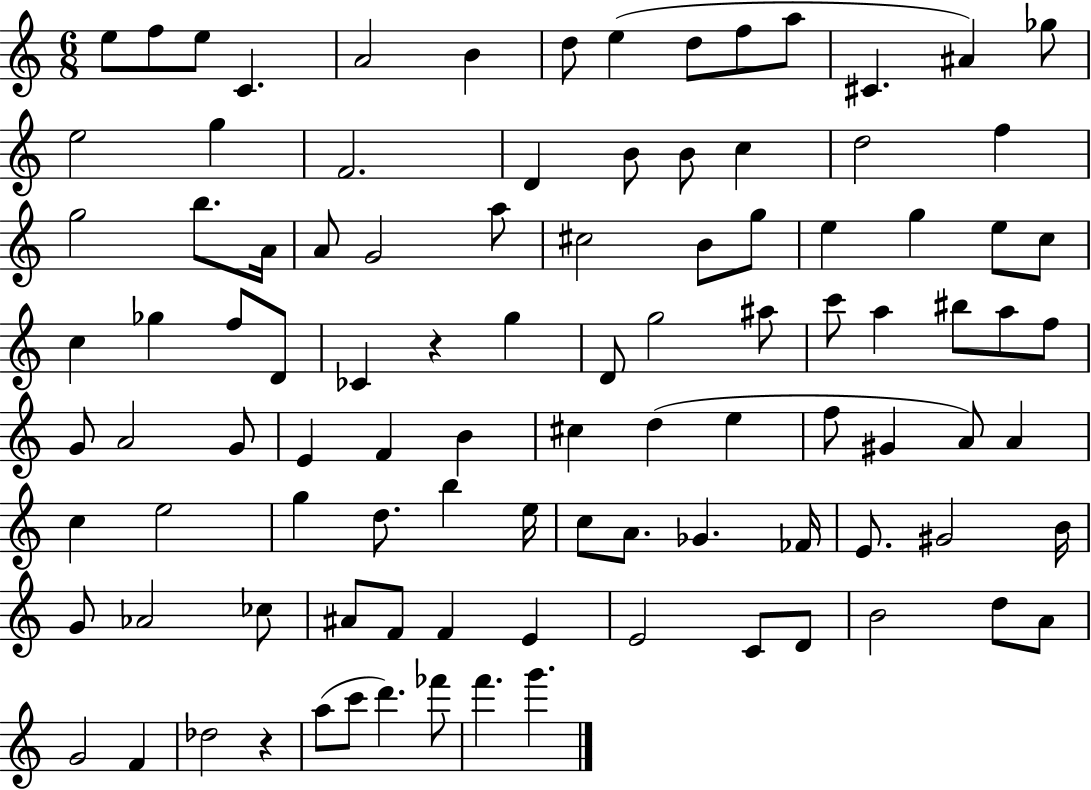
E5/e F5/e E5/e C4/q. A4/h B4/q D5/e E5/q D5/e F5/e A5/e C#4/q. A#4/q Gb5/e E5/h G5/q F4/h. D4/q B4/e B4/e C5/q D5/h F5/q G5/h B5/e. A4/s A4/e G4/h A5/e C#5/h B4/e G5/e E5/q G5/q E5/e C5/e C5/q Gb5/q F5/e D4/e Cb4/q R/q G5/q D4/e G5/h A#5/e C6/e A5/q B#5/e A5/e F5/e G4/e A4/h G4/e E4/q F4/q B4/q C#5/q D5/q E5/q F5/e G#4/q A4/e A4/q C5/q E5/h G5/q D5/e. B5/q E5/s C5/e A4/e. Gb4/q. Fb4/s E4/e. G#4/h B4/s G4/e Ab4/h Cb5/e A#4/e F4/e F4/q E4/q E4/h C4/e D4/e B4/h D5/e A4/e G4/h F4/q Db5/h R/q A5/e C6/e D6/q. Fb6/e F6/q. G6/q.